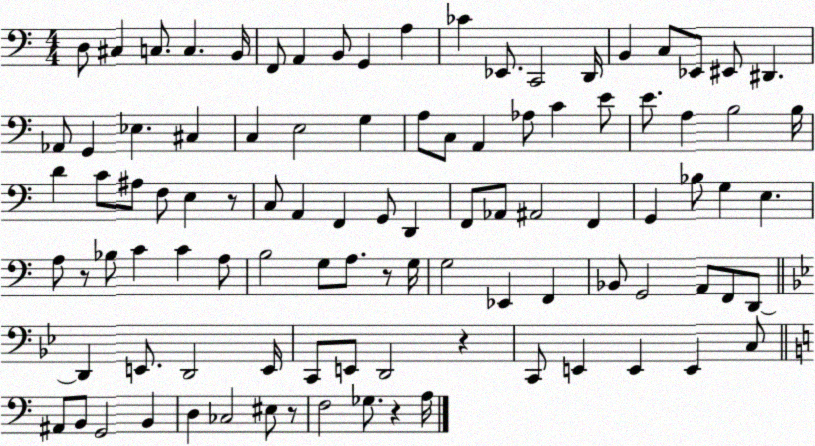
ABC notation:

X:1
T:
M:4/4
L:1/8
K:C clef=bass
D, ^C,2 =C,3/2 =C,3 B,,/2 | F,, A,,2 B,, G,,2 A,2 | _C2 _E,,3/2 =C,,4 D,,/2 | B,,2 C, _E,, ^E,, ^D,,3 |
_A,, G,,2 _E,3 ^C,2 | C,2 E,4 G,2 | A, C, A,,2 _A, C2 E | E3/2 A,2 B,4 B,/2 |
D2 C ^A, F, E,2 z | C, A,,2 F,,2 G,, D,,2 | F,, _A,, ^A,,4 F,,2 | G,,2 _B, G,2 E,3 |
A, z _B, C2 C2 A, | B,4 G, A,3/2 z G,/2 | G,4 _E,,2 F,,2 | _B,, G,,4 A,, F,, D,,- ||
K:Gm clef=bass
D,,2 =E,,3/2 D,,4 =E,,/2 | C,, =E,, D,,4 z2 | C,, =E,,2 =E,,2 =E,,2 C, ||
K:C clef=bass
^A,, B,, G,,4 B,,2 | D,2 _C,4 ^E, z | F,4 _G,3/2 z2 A,/2 |]